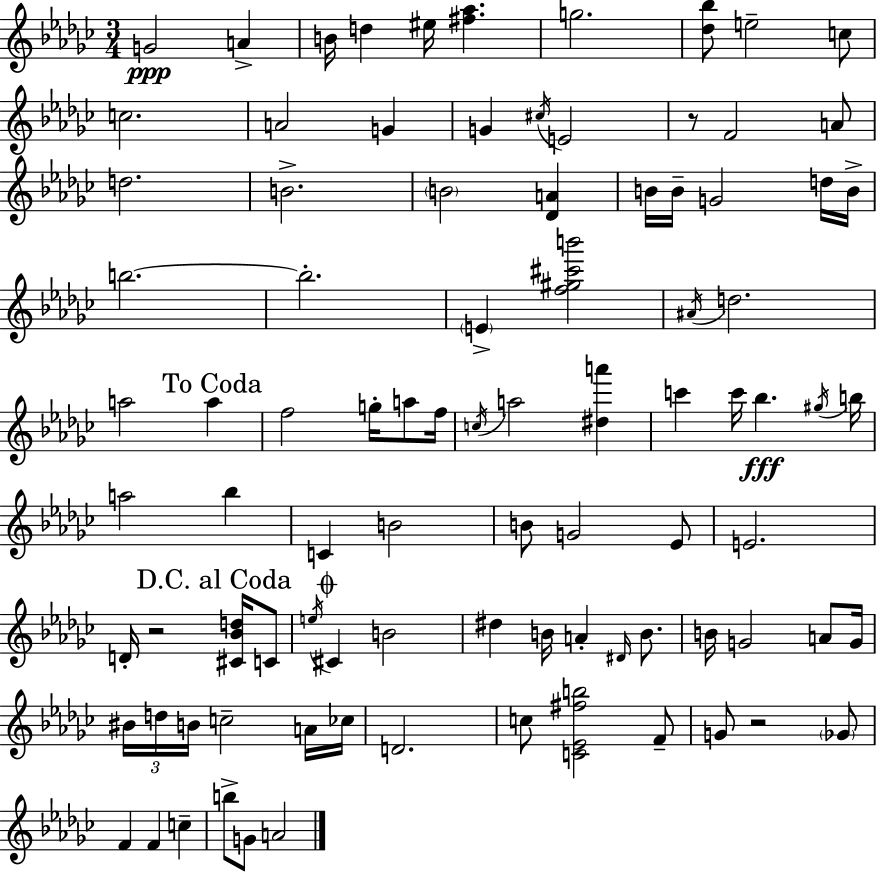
{
  \clef treble
  \numericTimeSignature
  \time 3/4
  \key ees \minor
  g'2\ppp a'4-> | b'16 d''4 eis''16 <fis'' aes''>4. | g''2. | <des'' bes''>8 e''2-- c''8 | \break c''2. | a'2 g'4 | g'4 \acciaccatura { cis''16 } e'2 | r8 f'2 a'8 | \break d''2. | b'2.-> | \parenthesize b'2 <des' a'>4 | b'16 b'16-- g'2 d''16 b'16-> | \break b''2.~ | b''2.-. | \parenthesize e'4-> <f'' gis'' cis''' b'''>2 | \acciaccatura { ais'16 } d''2. | \break a''2 a''4 | \once \override Score.RehearsalMark.break-visibility = #begin-of-line-invisible \once \override Score.RehearsalMark.self-alignment-X = #RIGHT \mark "To Coda" f''2 g''16-. a''8 f''16 | \acciaccatura { c''16 } a''2 <dis'' a'''>4 | c'''4 c'''16 bes''4.\fff \acciaccatura { gis''16 } b''16 | \break a''2 bes''4 | c'4 b'2 | b'8 g'2 ees'8 | e'2. | \break d'16-. r2 <cis' bes' d''>16 c'8 | \once \override Score.RehearsalMark.break-visibility = #begin-of-line-invisible \once \override Score.RehearsalMark.self-alignment-X = #RIGHT \mark "D.C. al Coda" \acciaccatura { e''16 } <>^\markup { \musicglyph "scripts.coda" } cis'4 b'2 | dis''4 b'16 a'4-. \grace { dis'16 } b'8. | b'16 g'2 a'8 g'16 | \break \tuplet 3/2 { bis'16 d''16 b'16 } c''2-- a'16 ces''16 | d'2. | c''8 <c' ees' fis'' b''>2 f'8-- | g'8 r2 \parenthesize ges'8 | \break f'4 f'4 c''4-- | b''8-> g'8 a'2 | \bar "|."
}